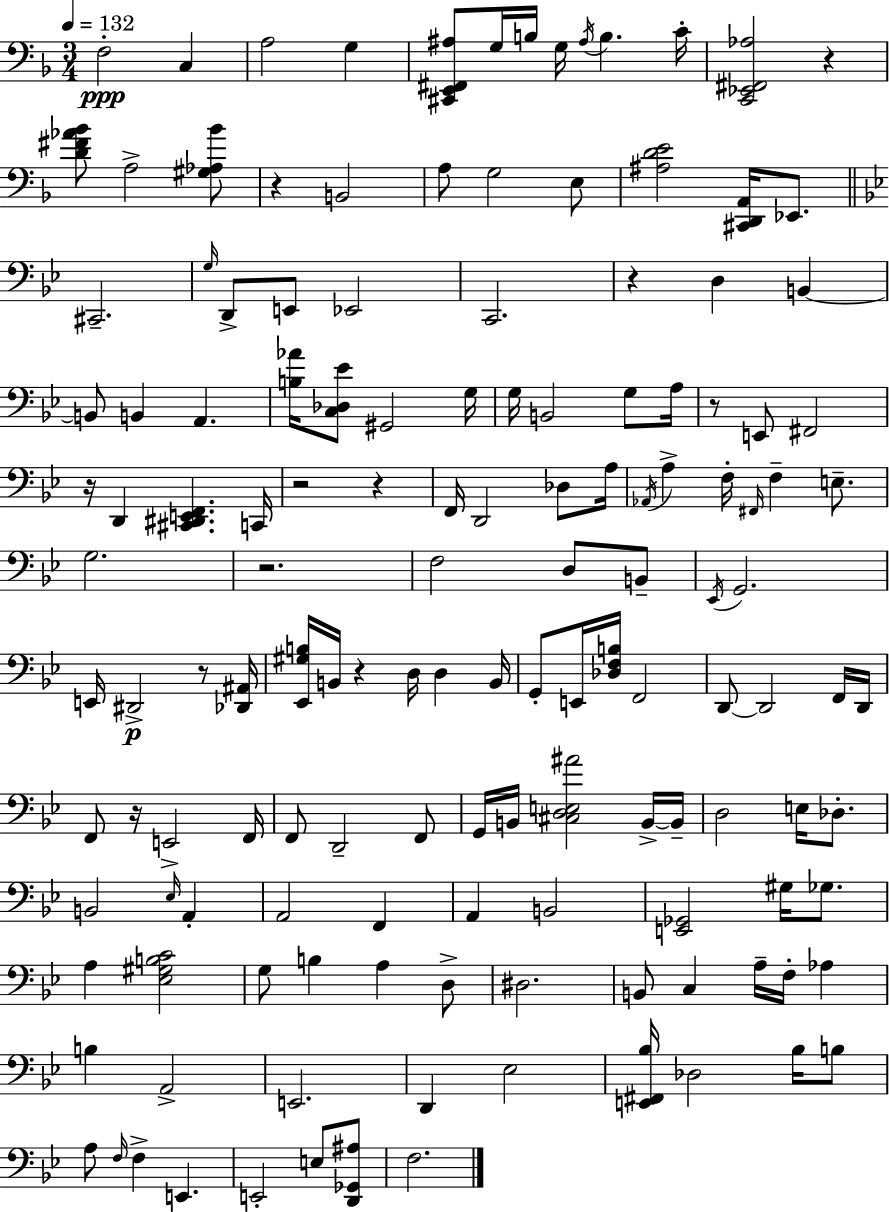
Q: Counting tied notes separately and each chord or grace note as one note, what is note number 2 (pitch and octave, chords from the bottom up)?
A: C3